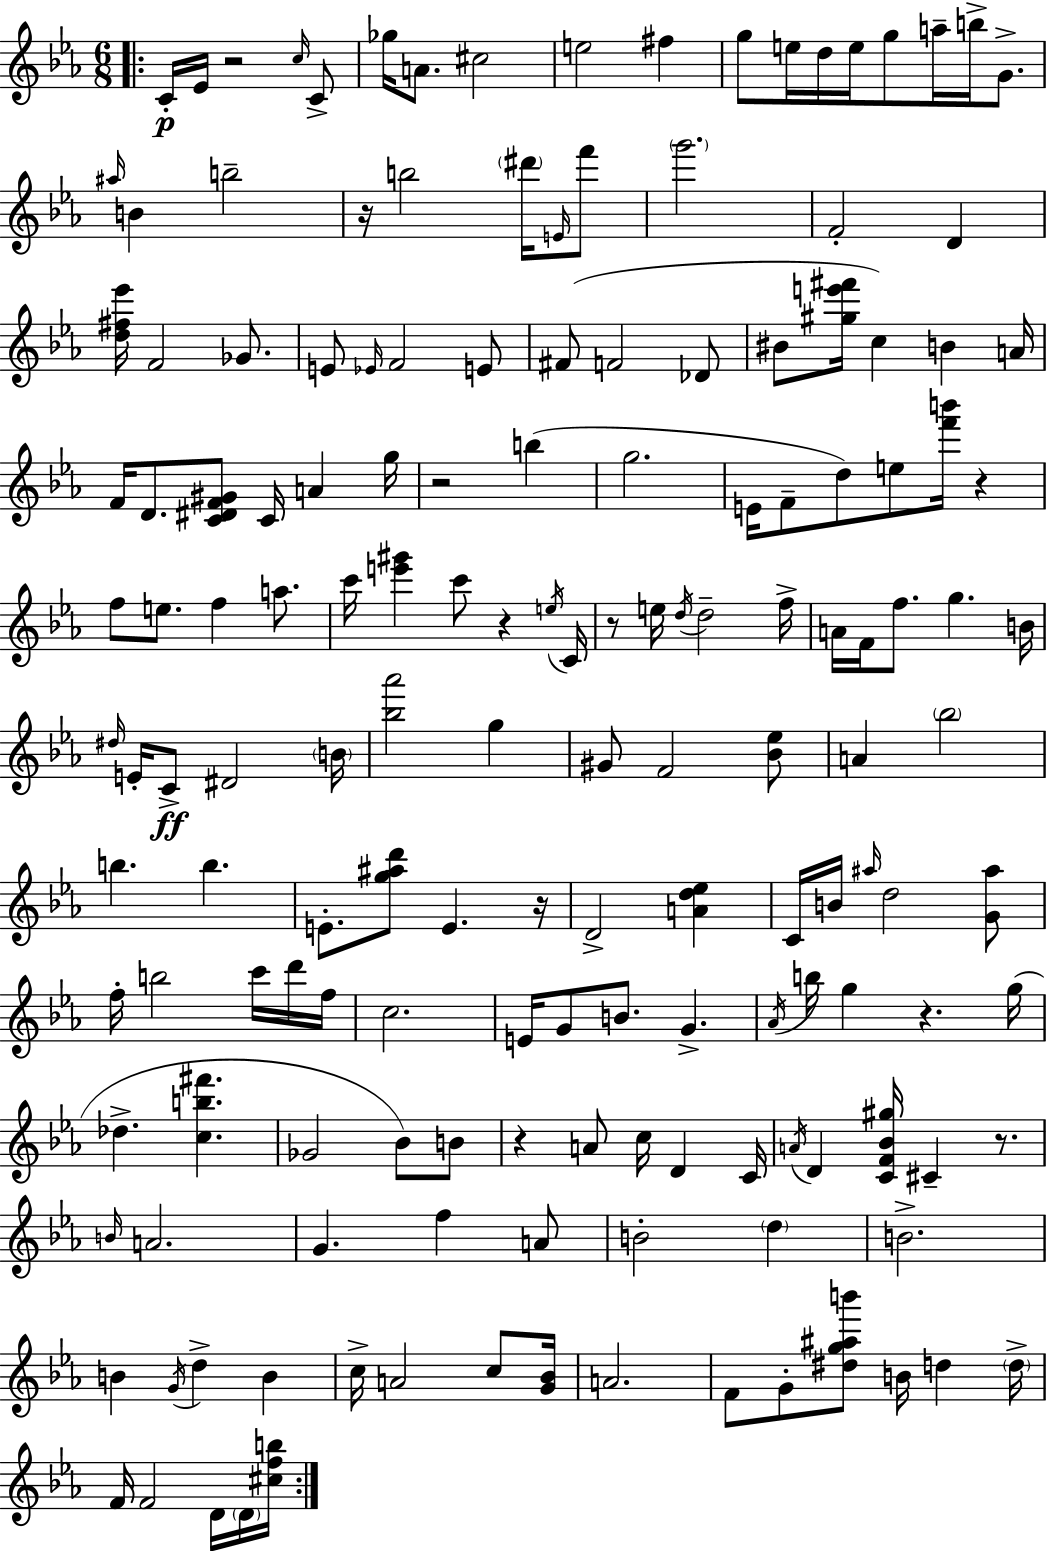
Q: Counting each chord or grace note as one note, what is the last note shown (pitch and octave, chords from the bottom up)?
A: [C#5,F5,B5]